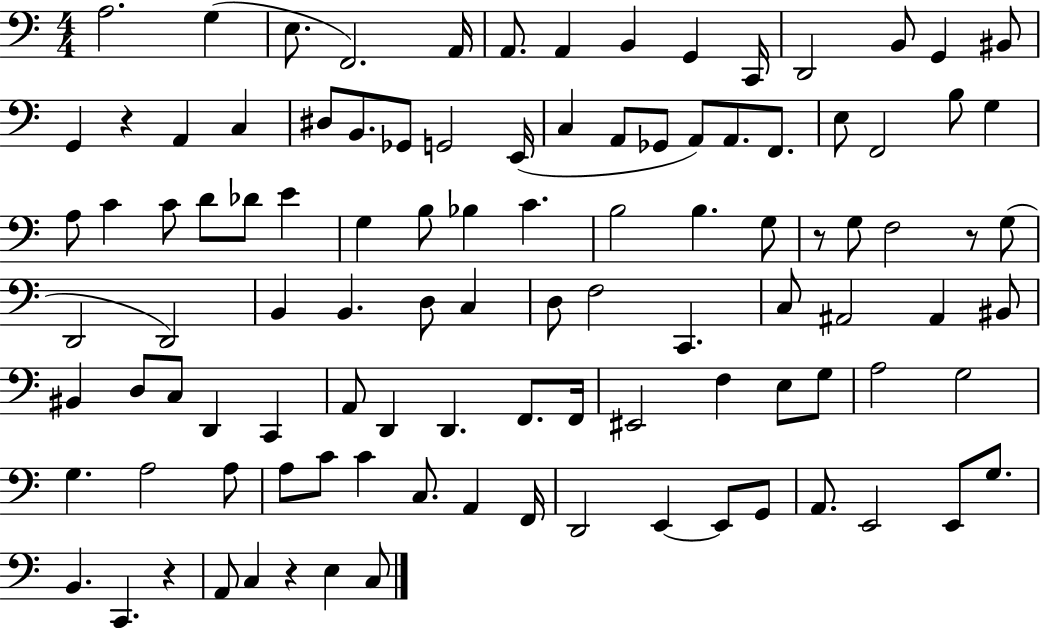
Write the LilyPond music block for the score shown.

{
  \clef bass
  \numericTimeSignature
  \time 4/4
  \key c \major
  a2. g4( | e8. f,2.) a,16 | a,8. a,4 b,4 g,4 c,16 | d,2 b,8 g,4 bis,8 | \break g,4 r4 a,4 c4 | dis8 b,8. ges,8 g,2 e,16( | c4 a,8 ges,8 a,8) a,8. f,8. | e8 f,2 b8 g4 | \break a8 c'4 c'8 d'8 des'8 e'4 | g4 b8 bes4 c'4. | b2 b4. g8 | r8 g8 f2 r8 g8( | \break d,2 d,2) | b,4 b,4. d8 c4 | d8 f2 c,4. | c8 ais,2 ais,4 bis,8 | \break bis,4 d8 c8 d,4 c,4 | a,8 d,4 d,4. f,8. f,16 | eis,2 f4 e8 g8 | a2 g2 | \break g4. a2 a8 | a8 c'8 c'4 c8. a,4 f,16 | d,2 e,4~ e,8 g,8 | a,8. e,2 e,8 g8. | \break b,4. c,4. r4 | a,8 c4 r4 e4 c8 | \bar "|."
}